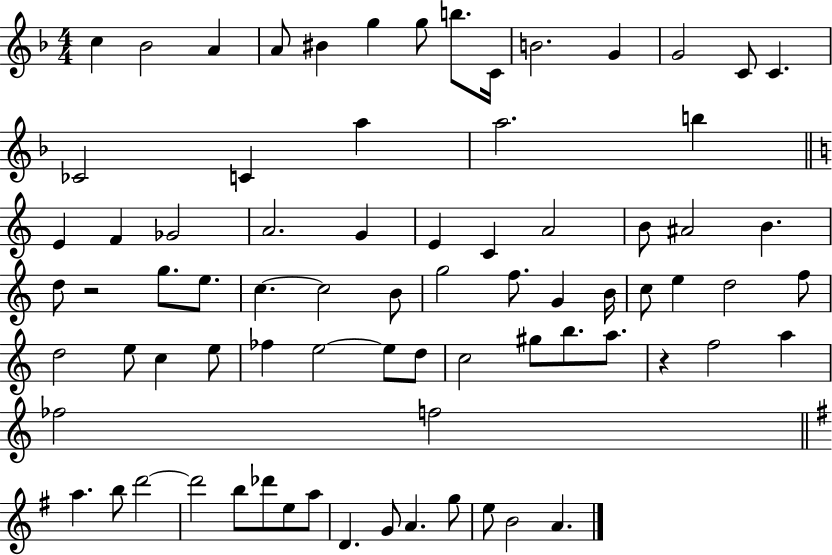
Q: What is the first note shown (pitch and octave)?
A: C5